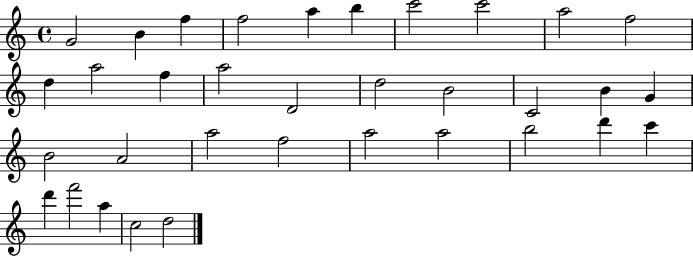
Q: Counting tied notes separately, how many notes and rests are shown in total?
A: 34